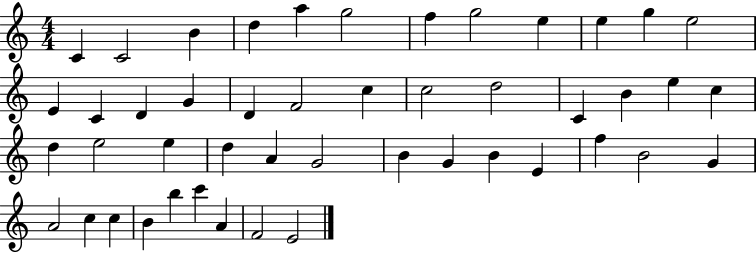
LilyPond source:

{
  \clef treble
  \numericTimeSignature
  \time 4/4
  \key c \major
  c'4 c'2 b'4 | d''4 a''4 g''2 | f''4 g''2 e''4 | e''4 g''4 e''2 | \break e'4 c'4 d'4 g'4 | d'4 f'2 c''4 | c''2 d''2 | c'4 b'4 e''4 c''4 | \break d''4 e''2 e''4 | d''4 a'4 g'2 | b'4 g'4 b'4 e'4 | f''4 b'2 g'4 | \break a'2 c''4 c''4 | b'4 b''4 c'''4 a'4 | f'2 e'2 | \bar "|."
}